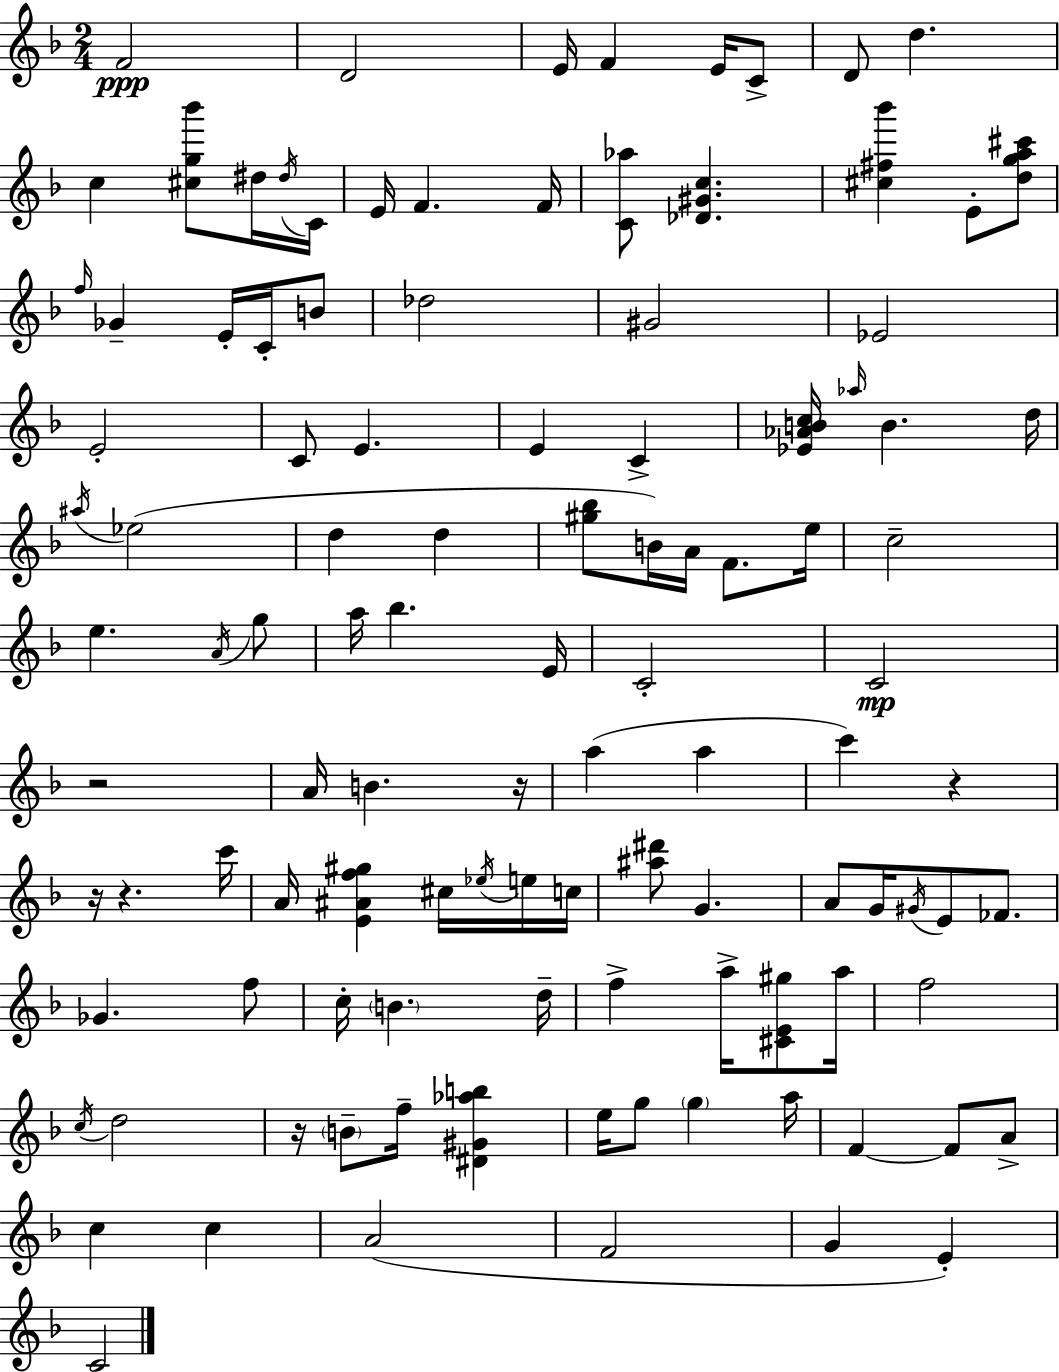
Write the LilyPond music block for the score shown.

{
  \clef treble
  \numericTimeSignature
  \time 2/4
  \key f \major
  f'2\ppp | d'2 | e'16 f'4 e'16 c'8-> | d'8 d''4. | \break c''4 <cis'' g'' bes'''>8 dis''16 \acciaccatura { dis''16 } c'16 | e'16 f'4. f'16 | <c' aes''>8 <des' gis' c''>4. | <cis'' fis'' bes'''>4 e'8-. <d'' g'' a'' cis'''>8 | \break \grace { f''16 } ges'4-- e'16-. c'16-. b'8 | des''2 | gis'2 | ees'2 | \break e'2-. | c'8 e'4. | e'4 c'4-> | <ees' aes' b' c''>16 \grace { aes''16 } b'4. d''16 | \break \acciaccatura { ais''16 }( ees''2 | d''4 d''4 | <gis'' bes''>8 b'16) a'16 f'8. e''16 | c''2-- | \break e''4. \acciaccatura { a'16 } g''8 | a''16 bes''4. e'16 | c'2-. | c'2\mp | \break r2 | a'16 b'4. r16 | a''4( a''4 | c'''4) r4 | \break r16 r4. c'''16 | a'16 <e' ais' f'' gis''>4 cis''16 \acciaccatura { ees''16 } e''16 c''16 | <ais'' dis'''>8 g'4. | a'8 g'16 \acciaccatura { gis'16 } e'8 fes'8. | \break ges'4. f''8 | c''16-. \parenthesize b'4. d''16-- | f''4-> a''16-> <cis' e' gis''>8 a''16 | f''2 | \break \acciaccatura { c''16 } d''2 | r16 \parenthesize b'8-- f''16-- <dis' gis' aes'' b''>4 | e''16 g''8 \parenthesize g''4 a''16 | f'4~ f'8 a'8-> | \break c''4 c''4 | a'2( | f'2 | g'4 e'4-.) | \break c'2 | \bar "|."
}